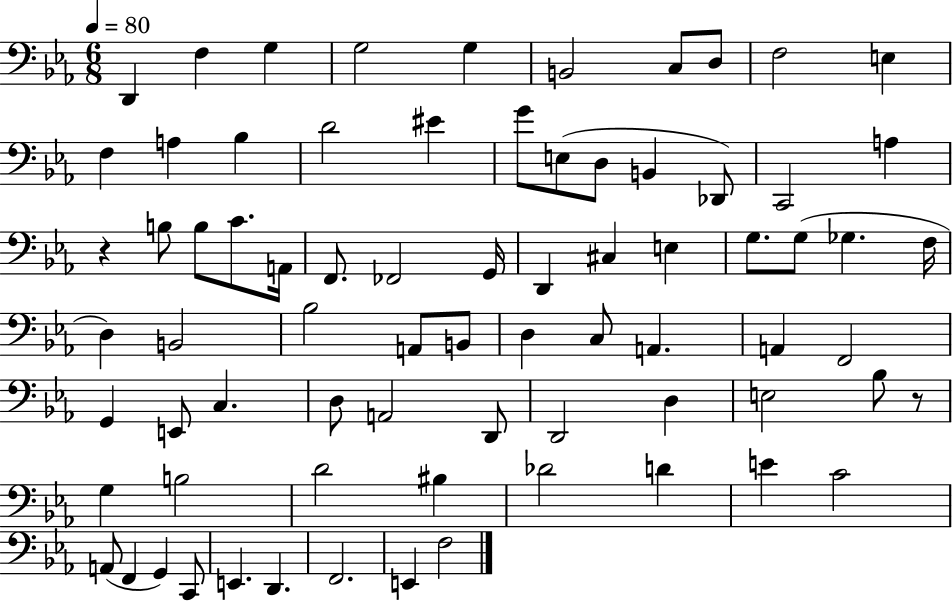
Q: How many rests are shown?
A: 2